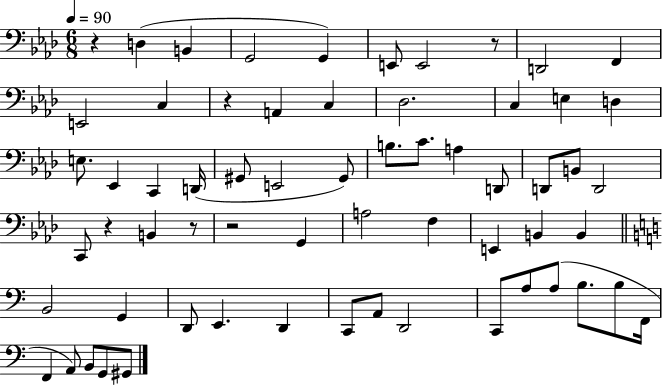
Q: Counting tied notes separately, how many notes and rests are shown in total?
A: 63